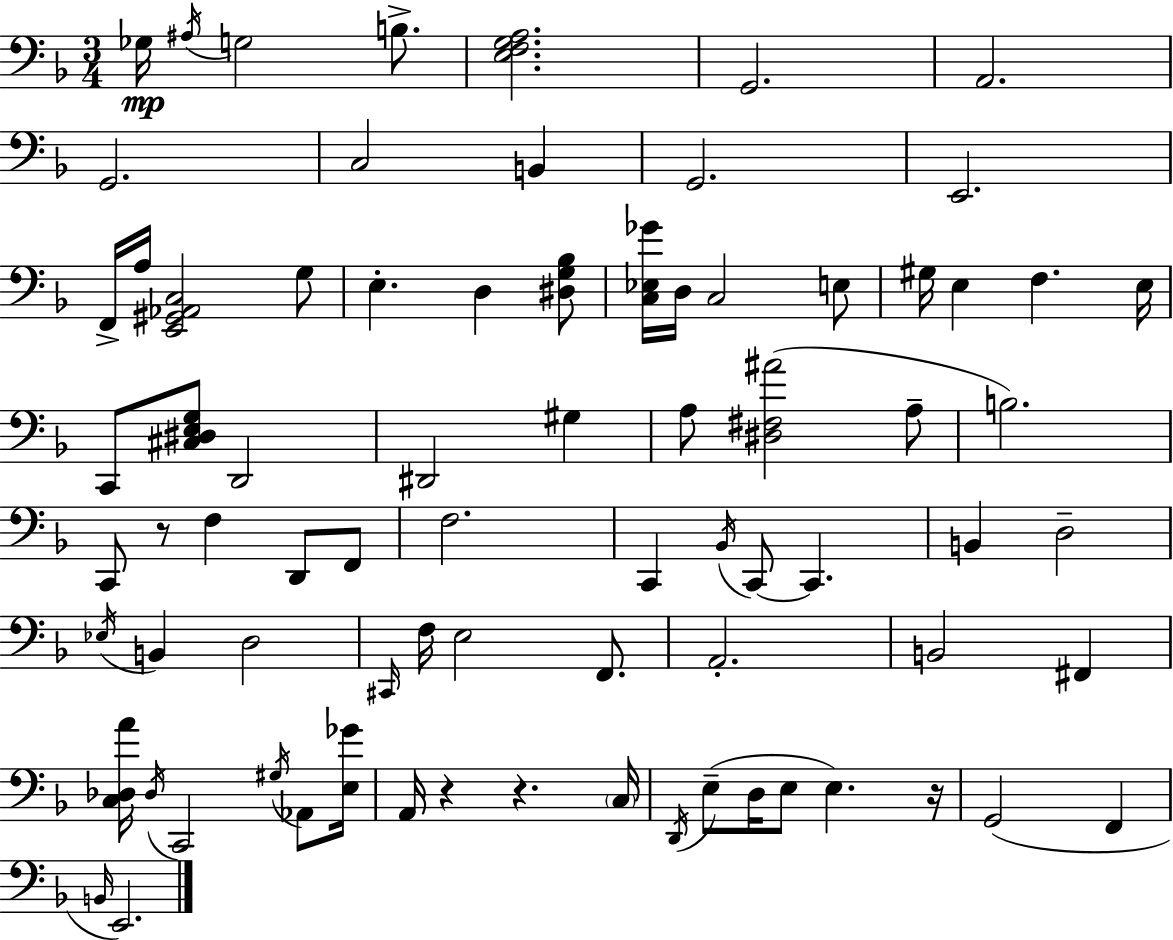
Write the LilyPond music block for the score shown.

{
  \clef bass
  \numericTimeSignature
  \time 3/4
  \key f \major
  ges16\mp \acciaccatura { ais16 } g2 b8.-> | <e f g a>2. | g,2. | a,2. | \break g,2. | c2 b,4 | g,2. | e,2. | \break f,16-> a16 <e, gis, aes, c>2 g8 | e4.-. d4 <dis g bes>8 | <c ees ges'>16 d16 c2 e8 | gis16 e4 f4. e16 | \break c,8 <cis dis e g>8 d,2 | dis,2 gis4 | a8 <dis fis ais'>2( a8-- | b2.) | \break c,8 r8 f4 d,8 f,8 | f2. | c,4 \acciaccatura { bes,16 } c,8~ c,4. | b,4 d2-- | \break \acciaccatura { ees16 } b,4 d2 | \grace { cis,16 } f16 e2 f,8. | a,2.-. | b,2 fis,4 | \break <c des a'>16 \acciaccatura { des16 } c,2 \acciaccatura { gis16 } aes,8 <e ges'>16 | a,16 r4 r4. \parenthesize c16 | \acciaccatura { d,16 }( e8-- d16 e8 e4.) r16 | g,2( f,4 | \break \grace { b,16 } e,2.) | \bar "|."
}